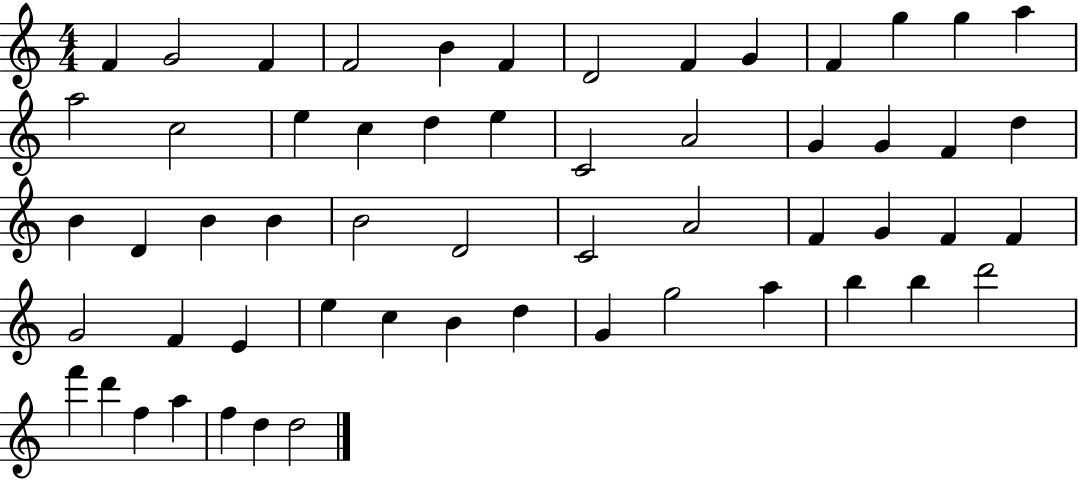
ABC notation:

X:1
T:
M:4/4
L:1/8
K:C
F2 G4 F2 | F4 B2 F2 | D4 F2 G2 | F2 g2 g2 a2 |
a4 c4 | e2 c2 d2 e2 | C4 A4 | G2 G2 F2 d2 |
B2 D2 B2 B2 | B4 D4 | C4 A4 | F2 G2 F2 F2 |
G4 F2 E2 | e2 c2 B2 d2 | G2 g4 a2 | b2 b2 d'4 |
f'2 d'2 f2 a2 | f2 d2 d4 |]